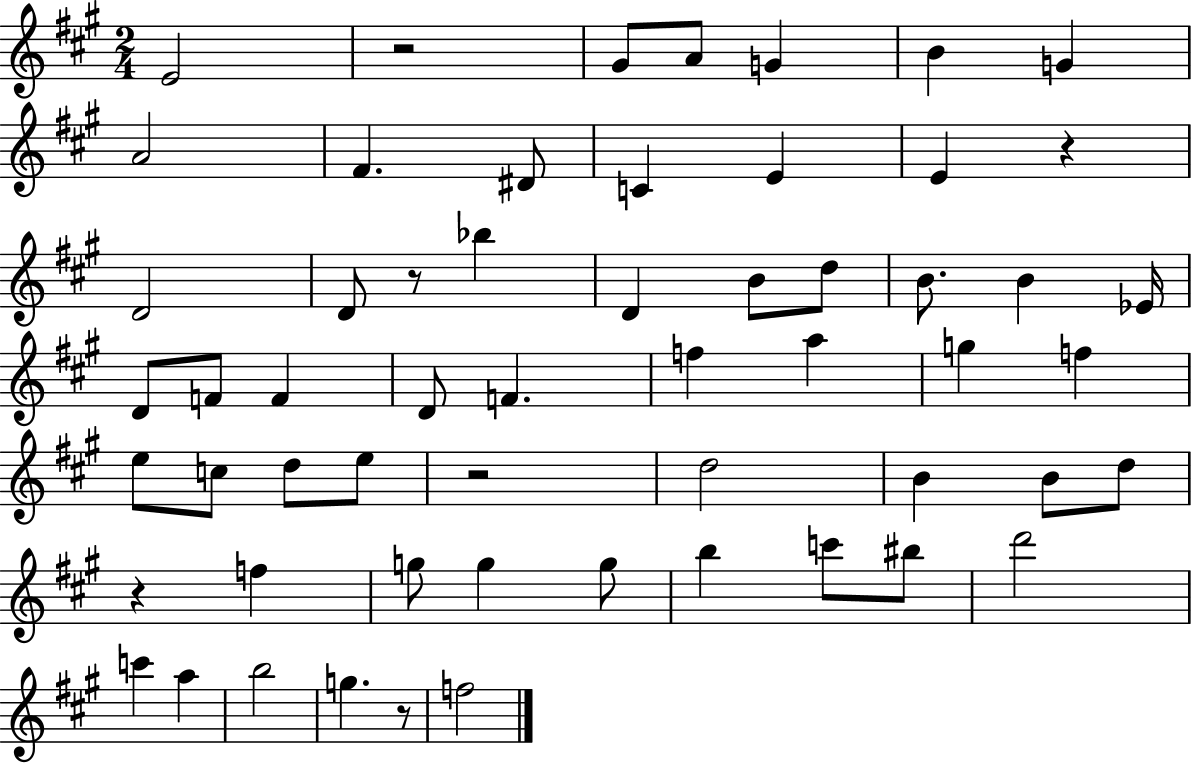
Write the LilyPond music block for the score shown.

{
  \clef treble
  \numericTimeSignature
  \time 2/4
  \key a \major
  e'2 | r2 | gis'8 a'8 g'4 | b'4 g'4 | \break a'2 | fis'4. dis'8 | c'4 e'4 | e'4 r4 | \break d'2 | d'8 r8 bes''4 | d'4 b'8 d''8 | b'8. b'4 ees'16 | \break d'8 f'8 f'4 | d'8 f'4. | f''4 a''4 | g''4 f''4 | \break e''8 c''8 d''8 e''8 | r2 | d''2 | b'4 b'8 d''8 | \break r4 f''4 | g''8 g''4 g''8 | b''4 c'''8 bis''8 | d'''2 | \break c'''4 a''4 | b''2 | g''4. r8 | f''2 | \break \bar "|."
}